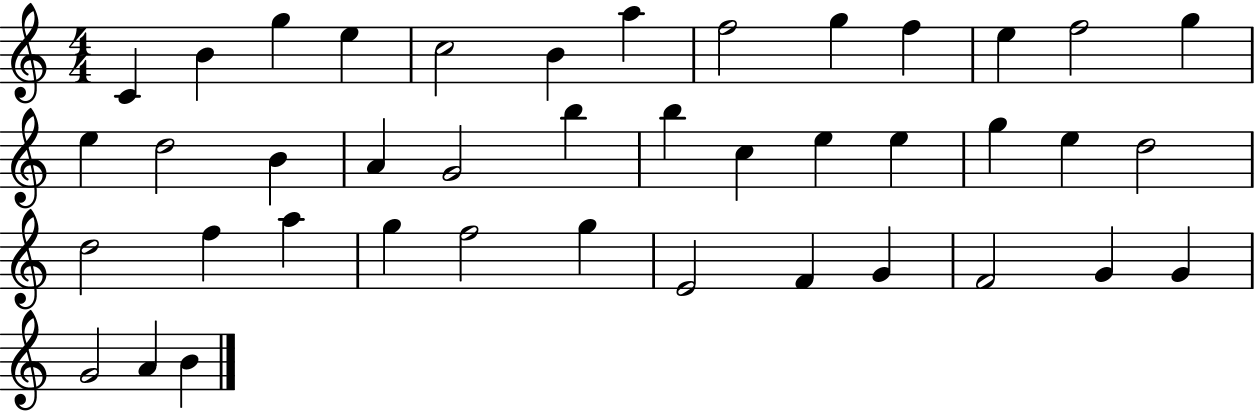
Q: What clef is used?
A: treble